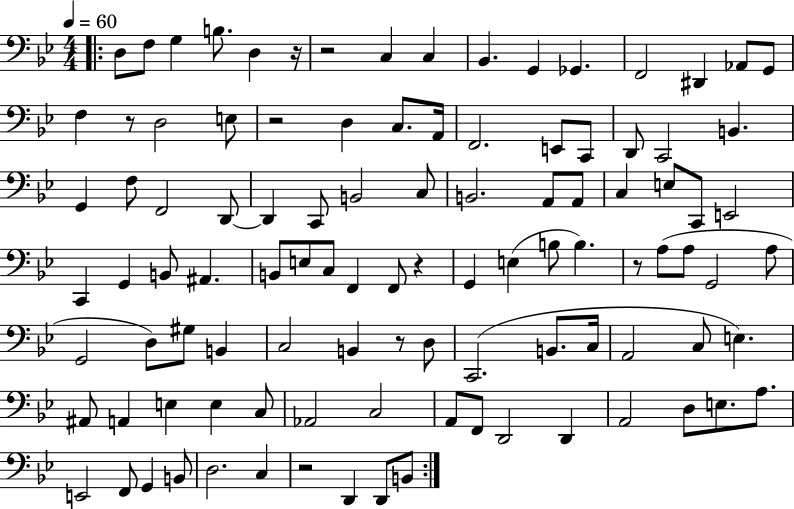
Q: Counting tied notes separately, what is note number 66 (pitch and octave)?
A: C2